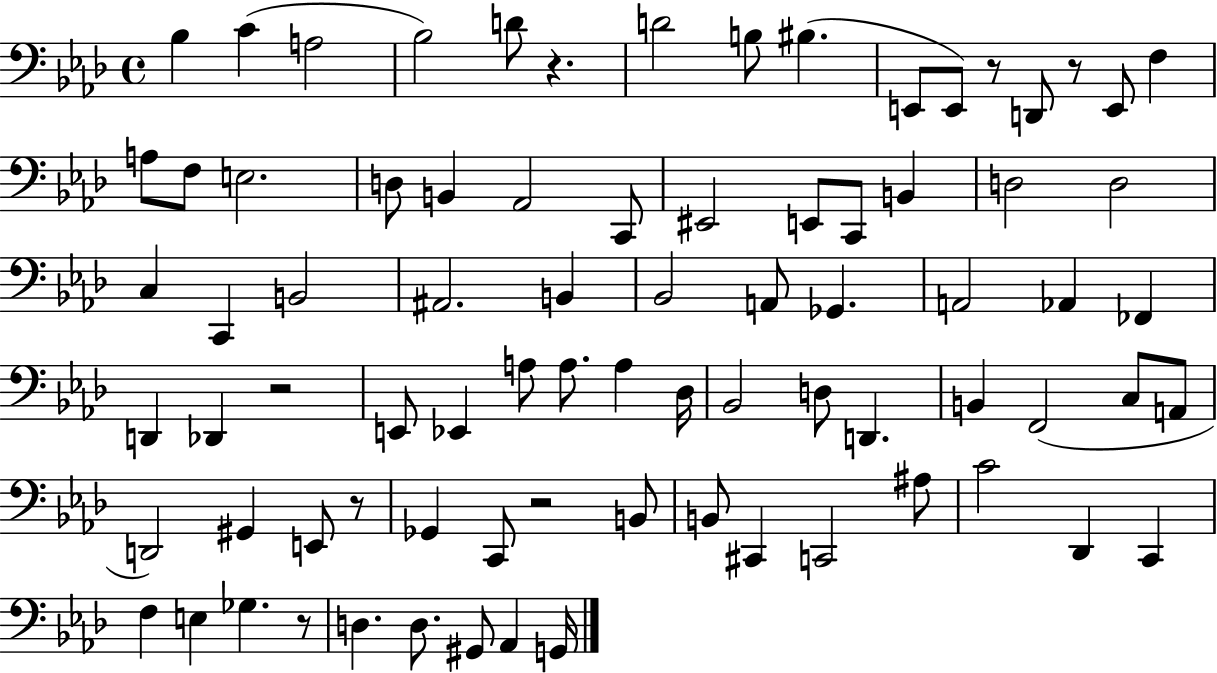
Bb3/q C4/q A3/h Bb3/h D4/e R/q. D4/h B3/e B#3/q. E2/e E2/e R/e D2/e R/e E2/e F3/q A3/e F3/e E3/h. D3/e B2/q Ab2/h C2/e E#2/h E2/e C2/e B2/q D3/h D3/h C3/q C2/q B2/h A#2/h. B2/q Bb2/h A2/e Gb2/q. A2/h Ab2/q Fb2/q D2/q Db2/q R/h E2/e Eb2/q A3/e A3/e. A3/q Db3/s Bb2/h D3/e D2/q. B2/q F2/h C3/e A2/e D2/h G#2/q E2/e R/e Gb2/q C2/e R/h B2/e B2/e C#2/q C2/h A#3/e C4/h Db2/q C2/q F3/q E3/q Gb3/q. R/e D3/q. D3/e. G#2/e Ab2/q G2/s